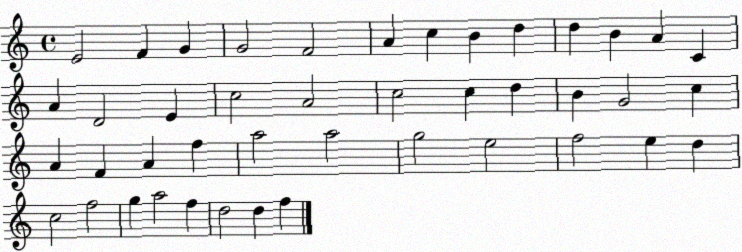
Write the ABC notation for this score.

X:1
T:
M:C
L:1/8
K:C
E4 F2 G2 | G4 F4 | A2 c2 B2 d2 | d2 B2 A2 C2 |
A2 D4 E2 | c4 A4 | c4 c2 d2 | B2 G4 c2 |
A2 F2 A2 f2 | a4 a4 | g4 e4 | f4 e2 d2 |
c4 f4 | g2 a4 f2 | d4 d2 f2 |]